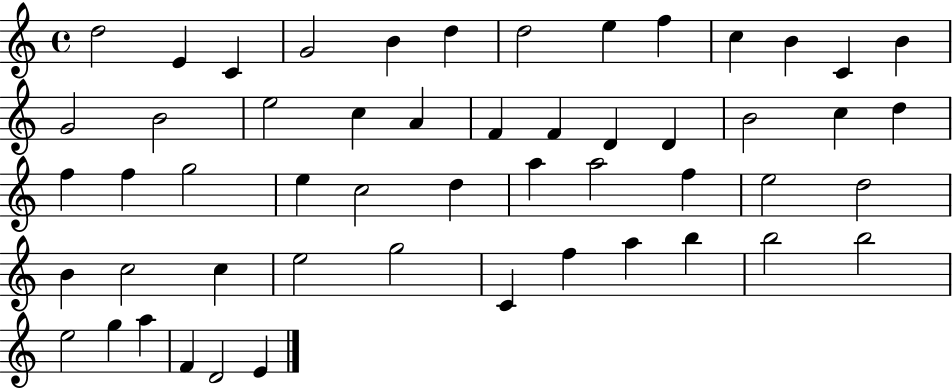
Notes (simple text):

D5/h E4/q C4/q G4/h B4/q D5/q D5/h E5/q F5/q C5/q B4/q C4/q B4/q G4/h B4/h E5/h C5/q A4/q F4/q F4/q D4/q D4/q B4/h C5/q D5/q F5/q F5/q G5/h E5/q C5/h D5/q A5/q A5/h F5/q E5/h D5/h B4/q C5/h C5/q E5/h G5/h C4/q F5/q A5/q B5/q B5/h B5/h E5/h G5/q A5/q F4/q D4/h E4/q